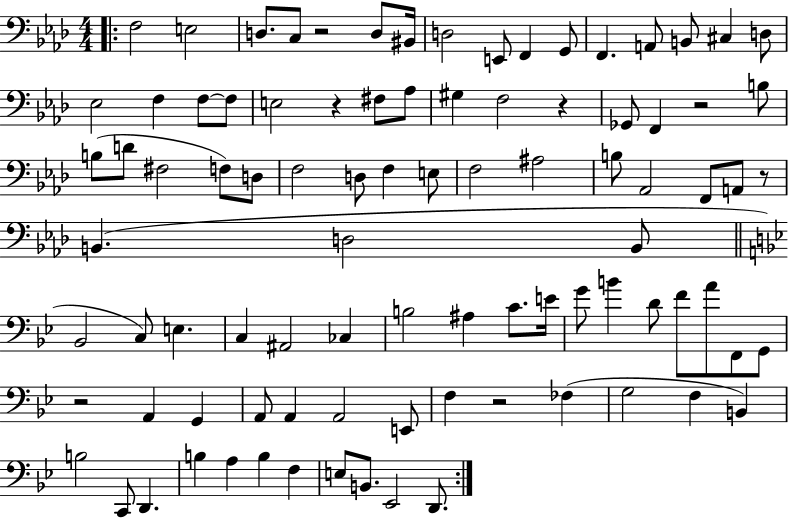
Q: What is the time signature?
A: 4/4